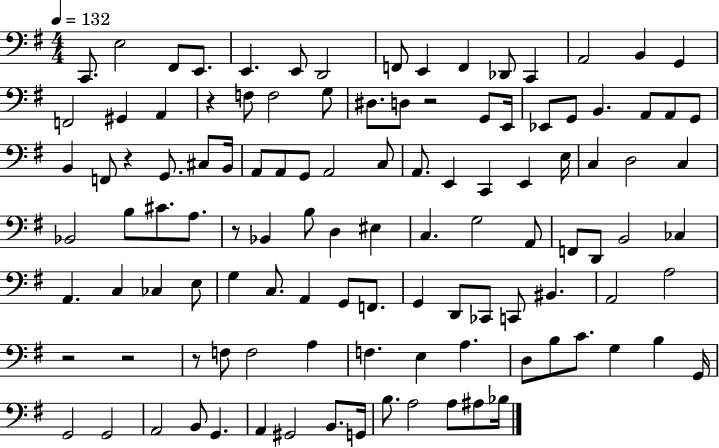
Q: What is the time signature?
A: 4/4